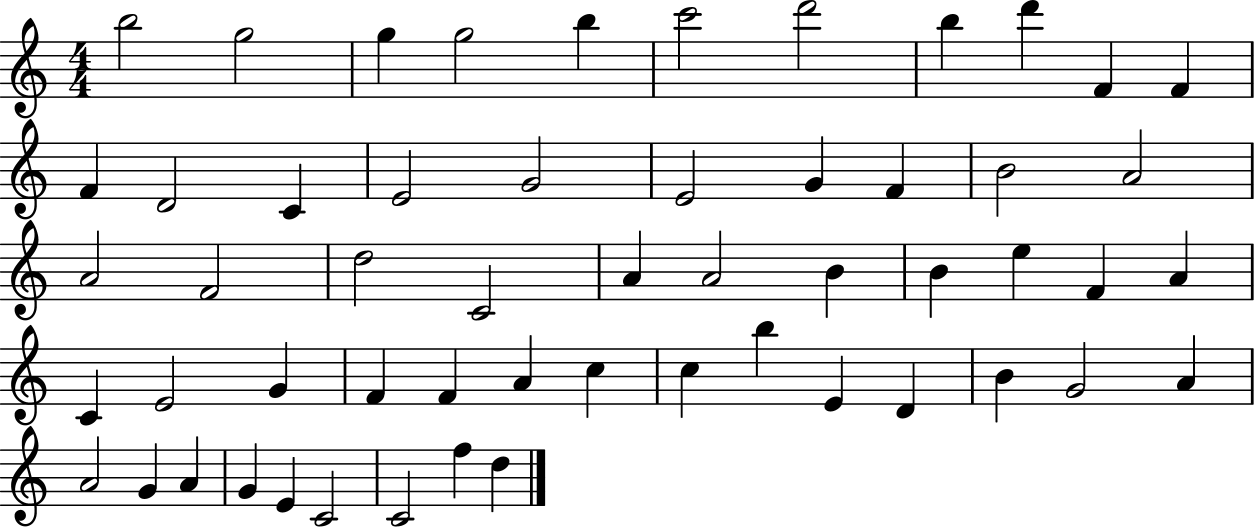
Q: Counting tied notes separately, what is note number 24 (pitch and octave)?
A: D5